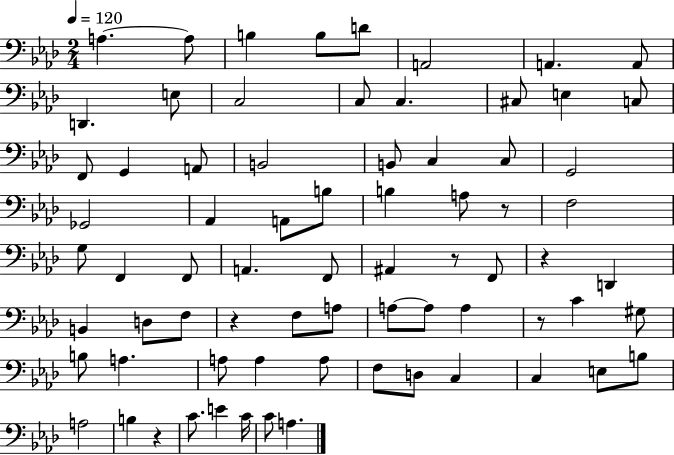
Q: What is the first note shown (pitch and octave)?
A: A3